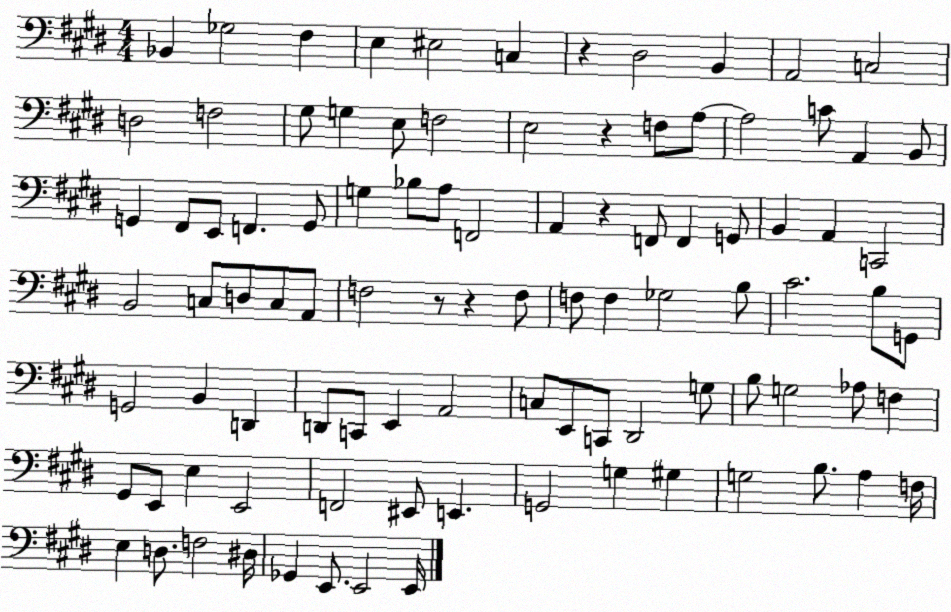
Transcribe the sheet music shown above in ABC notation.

X:1
T:
M:4/4
L:1/8
K:E clef=bass
_B,,2 _G,4 F,2 | E,2 ^E,4 =C,2 | z2 D,4 B,,2 | A,,4 =C,4 |
=D,4 =F,4 | G, =G,2 E, =F,4 | E,4 z2 =F, A,- | A,4 =C A,,2 B,, |
=G,,2 F,, E,, =F,,3 =G,, | =G,2 _B, A, =F,,4 | A,,2 z2 =F,, =F,,2 =G,, | B,,2 A,,2 =C,,4 |
B,,4 =C, =D, =C, A,, | =F,4 z z2 =F, | =F, =F,2 _G,4 B, | C6 B, =G,, |
=G,,4 B,,2 =D,,2 | =D,, =C,, E,,2 A,,4 | =C, E,, =C,, D,,4 =G, | B, =G,4 _A, =F,2 |
G,, E,, E,2 E,,4 | =F,,4 ^E,, =E,,3 | =G,,4 =G,2 ^G,2 | =G,4 B,3/2 A,2 =F,/2 |
E,2 =D,3/2 =F,4 ^D,/2 | _G,,2 E,,3/2 E,,4 E,,/2 |]